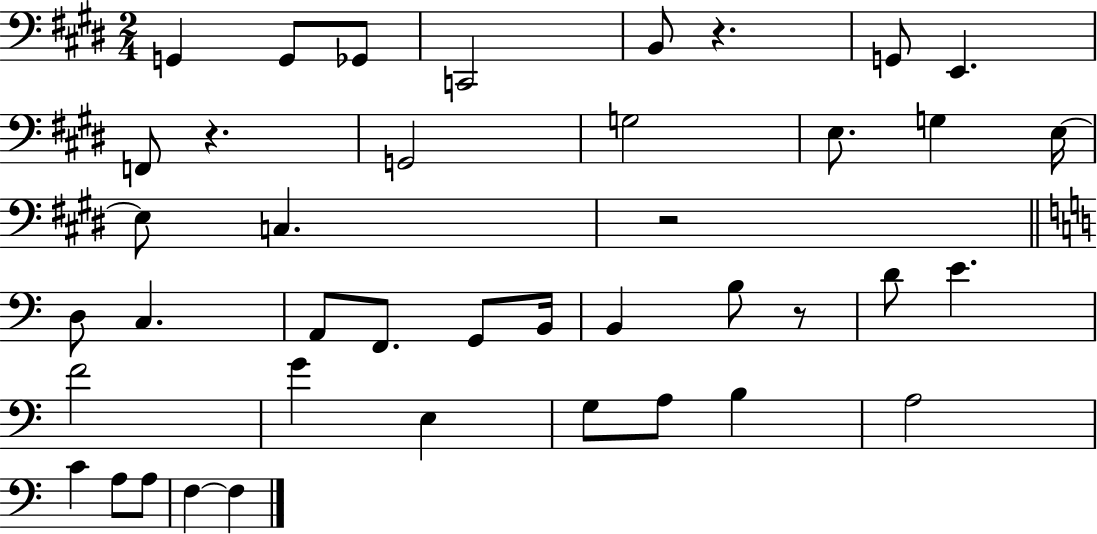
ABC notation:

X:1
T:
M:2/4
L:1/8
K:E clef=bass
=G,,2 =G,, _G,, | =C,,4 | B,, z3 | =G,, E,,3 |
=F,, z3 | =G,,4 | =G,4 | E,3/2 =G,2 E,/2- |
E, =C,3 | z4 ||
K:Am clef=bass
D, C,3 | A,, F,,3/2 G,, B,,/2 | B,,2 B, z | D E3 |
F4 | G2 E,2 | G, A, B,2 | A,4 |
C2 A, A, | F,2- F,2 |]